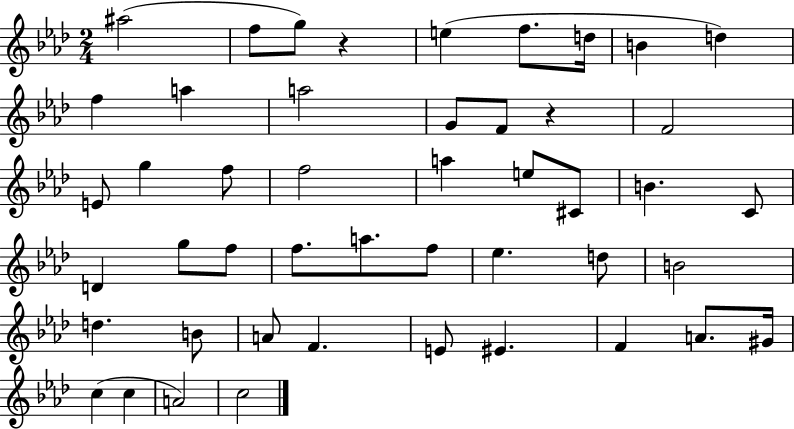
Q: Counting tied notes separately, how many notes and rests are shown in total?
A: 47